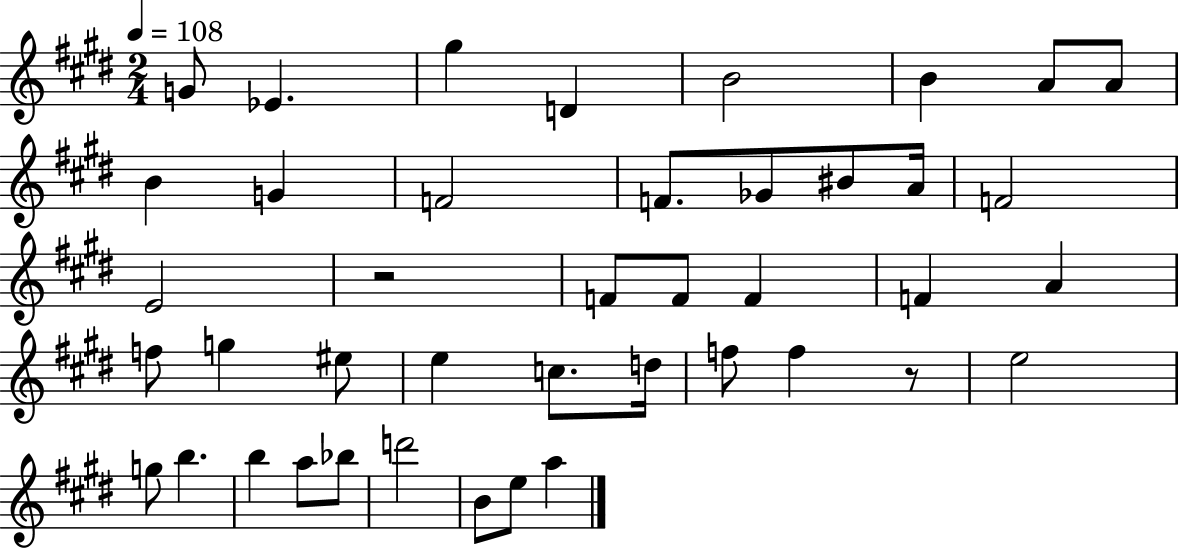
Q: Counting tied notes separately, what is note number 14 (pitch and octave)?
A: B#4